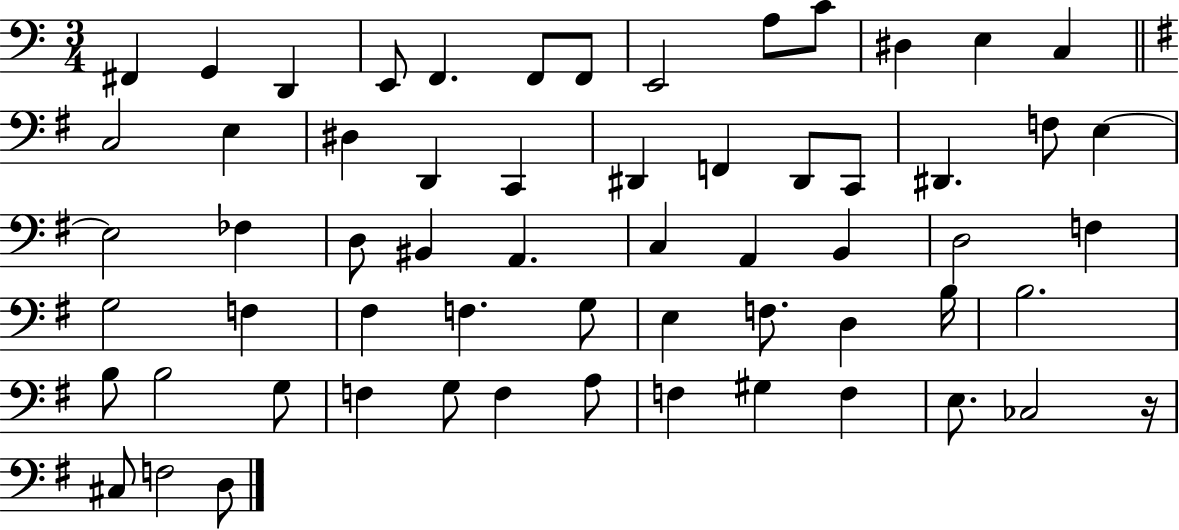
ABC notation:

X:1
T:
M:3/4
L:1/8
K:C clef=bass
^F,,2 G,,2 D,,2 | E,, F,,3 F,, F,, | E,,4 A, C | ^D,2 E,2 C,2 ||
K:G clef=bass
C,4 E,2 | ^D,2 =D,,2 C,,2 | ^D,,2 =F,,2 ^D,, C,, | ^D,,3 =F, E,2- |
E,4 _F,2 | D, ^B,,2 A,,3 | C,2 A,,2 B,,2 | D,4 =F,2 |
G,4 =F,2 | F,2 =F,3 G, | E,2 =F,3/2 D,2 B,/2 | B,6 |
B, B,4 G, | =F,2 G, =F,2 A, | =F,2 ^G,2 =F,2 | E,3/2 _C,4 z/2 |
^C, =F,4 D, |]